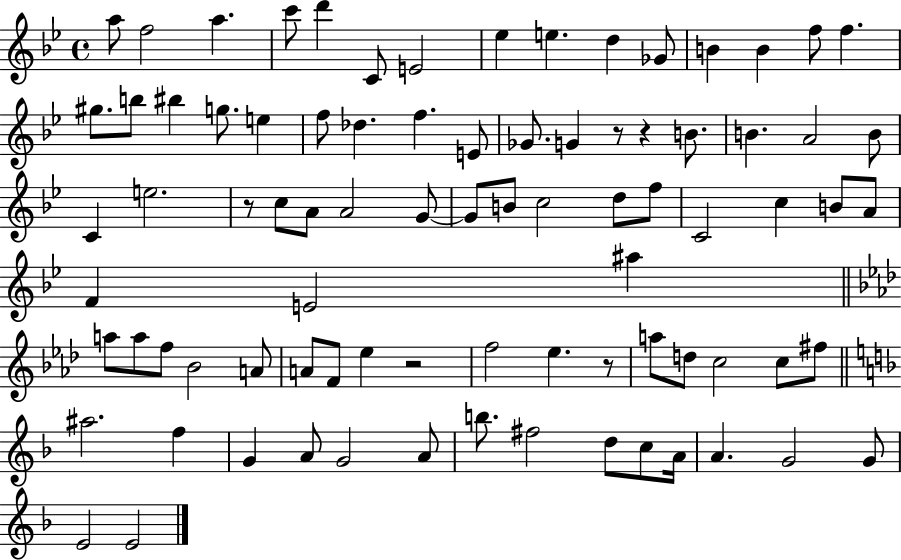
X:1
T:
M:C
L:1/8
K:Bb
a f4 a3 | c' d'2 C =E4 | e2 =e3 d2 _G | =B2 =B2 f f3 |
^g3/2 =b ^b2 =g3/2 =e2 | f _d3 f3 =E | _G3/2 =G2 z z2 =B3/2 | =B3 A4 =B |
C2 =e6 | z c A A4 G- | G =B c4 d f | C4 c2 =B A |
F2 =E4 ^a2 ||
K:Ab
=a =a f B4 =A | =A F e2 z4 | f4 e3 z | =a =d c4 c ^f ||
K:F
^a6 f2 | G2 A G4 A | =b3/2 ^f4 d c A/2 | A3 G4 G |
E4 E4 |]